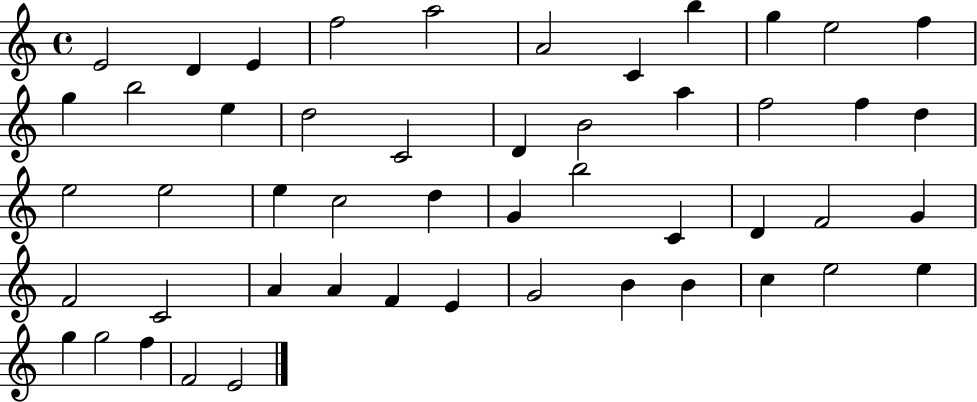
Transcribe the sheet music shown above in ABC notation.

X:1
T:
M:C
L:1/8
K:C
E4 D2 E2 | f4 a4 | A4 C2 b2 | g2 e4 f2 |
g2 b4 e2 | d4 C4 | D2 B4 a2 | f4 f2 d2 |
e4 e4 | e2 c4 d2 | G2 b4 C2 | D2 F4 G2 |
F4 C4 | A2 A2 F2 E2 | G4 B2 B2 | c2 e4 e2 |
g2 g4 f2 | F4 E4 |]